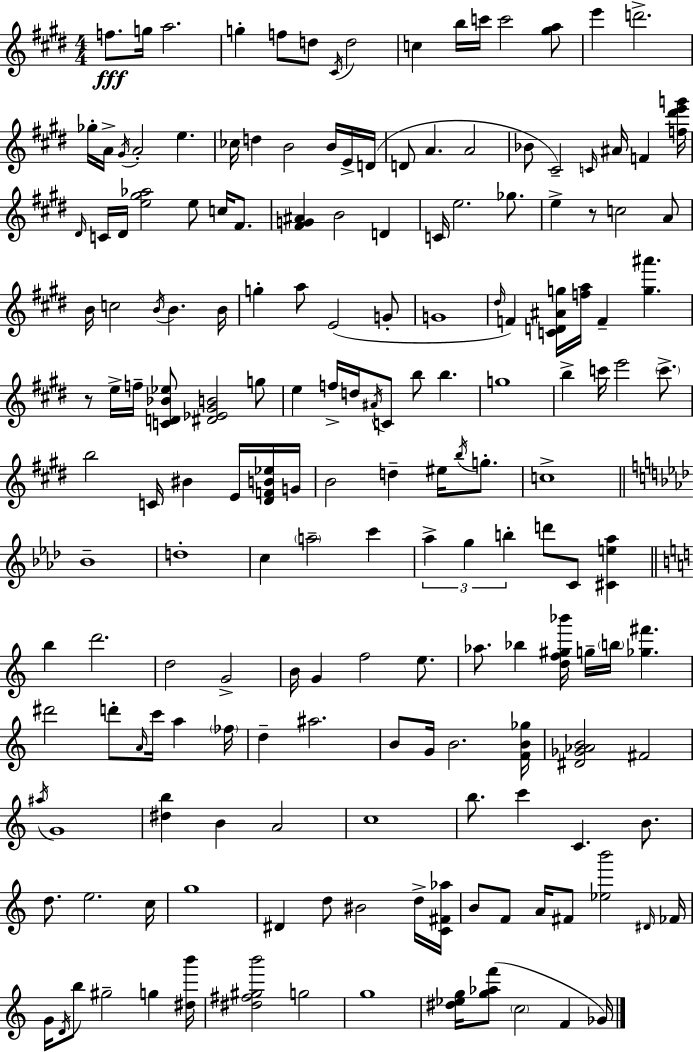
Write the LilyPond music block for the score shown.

{
  \clef treble
  \numericTimeSignature
  \time 4/4
  \key e \major
  f''8.\fff g''16 a''2. | g''4-. f''8 d''8 \acciaccatura { cis'16 } d''2 | c''4 b''16 c'''16 c'''2 <gis'' a''>8 | e'''4 d'''2.-> | \break ges''16-. a'16-> \acciaccatura { gis'16 } a'2-. e''4. | ces''16 d''4 b'2 b'16 e'16-> d'16( | d'8 a'4. a'2 | bes'8 cis'2--) \grace { c'16 } ais'16 f'4 <f'' dis''' e''' g'''>16 | \break \grace { dis'16 } c'16 dis'16 <e'' gis'' aes''>2 e''8 c''16 fis'8. | <fis' g' ais'>4 b'2 d'4 | c'16 e''2. ges''8. | e''4-> r8 c''2 a'8 | \break b'16 c''2 \acciaccatura { b'16 } b'4. b'16 | g''4-. a''8 e'2( g'8-. | g'1 | \grace { dis''16 } f'4) <c' d' ais' g''>16 <f'' a''>16 f'4-- <g'' ais'''>4. | \break r8 e''16-> f''16-- <c' d' bes' ees''>8 <dis' ees' gis' b'>2 g''8 | e''4 f''16-> d''16 \acciaccatura { ais'16 } c'8 b''8 b''4. | g''1 | b''4-> c'''16 e'''2 \parenthesize c'''8.-> | \break b''2 c'16 bis'4 e'16 <dis' f' b' ees''>16 g'16 | b'2 d''4-- eis''16 \acciaccatura { b''16 } g''8.-. | c''1-> | \bar "||" \break \key f \minor bes'1-- | d''1-. | c''4 \parenthesize a''2-- c'''4 | \tuplet 3/2 { aes''4-> g''4 b''4-. } d'''8 c'8 <cis' e'' aes''>4 | \break \bar "||" \break \key a \minor b''4 d'''2. | d''2 g'2-> | b'16 g'4 f''2 e''8. | aes''8. bes''4 <d'' f'' gis'' bes'''>16 g''16-- \parenthesize b''16 <ges'' fis'''>4. | \break dis'''2 d'''8-. \grace { a'16 } c'''16 a''4 \parenthesize fes''16 | d''4-- ais''2. | b'8 g'16 b'2. <f' b' ges''>16 | <dis' ges' aes' b'>2 fis'2 | \break \acciaccatura { ais''16 } g'1 | <dis'' b''>4 b'4 a'2 | c''1 | b''8. c'''4 c'4. b'8. | \break d''8. e''2. c''16 | g''1 | dis'4 d''8 bis'2 d''16-> <c' fis' aes''>16 | b'8 f'8 a'16 fis'8 <ees'' b'''>2 \grace { dis'16 } fes'16 | \break g'16 \acciaccatura { d'16 } b''8 gis''2-- g''4 <dis'' b'''>16 | <dis'' fis'' gis'' b'''>2 g''2 | g''1 | <dis'' ees'' g''>16 <g'' aes'' f'''>8( \parenthesize c''2 f'4 ges'16) | \break \bar "|."
}